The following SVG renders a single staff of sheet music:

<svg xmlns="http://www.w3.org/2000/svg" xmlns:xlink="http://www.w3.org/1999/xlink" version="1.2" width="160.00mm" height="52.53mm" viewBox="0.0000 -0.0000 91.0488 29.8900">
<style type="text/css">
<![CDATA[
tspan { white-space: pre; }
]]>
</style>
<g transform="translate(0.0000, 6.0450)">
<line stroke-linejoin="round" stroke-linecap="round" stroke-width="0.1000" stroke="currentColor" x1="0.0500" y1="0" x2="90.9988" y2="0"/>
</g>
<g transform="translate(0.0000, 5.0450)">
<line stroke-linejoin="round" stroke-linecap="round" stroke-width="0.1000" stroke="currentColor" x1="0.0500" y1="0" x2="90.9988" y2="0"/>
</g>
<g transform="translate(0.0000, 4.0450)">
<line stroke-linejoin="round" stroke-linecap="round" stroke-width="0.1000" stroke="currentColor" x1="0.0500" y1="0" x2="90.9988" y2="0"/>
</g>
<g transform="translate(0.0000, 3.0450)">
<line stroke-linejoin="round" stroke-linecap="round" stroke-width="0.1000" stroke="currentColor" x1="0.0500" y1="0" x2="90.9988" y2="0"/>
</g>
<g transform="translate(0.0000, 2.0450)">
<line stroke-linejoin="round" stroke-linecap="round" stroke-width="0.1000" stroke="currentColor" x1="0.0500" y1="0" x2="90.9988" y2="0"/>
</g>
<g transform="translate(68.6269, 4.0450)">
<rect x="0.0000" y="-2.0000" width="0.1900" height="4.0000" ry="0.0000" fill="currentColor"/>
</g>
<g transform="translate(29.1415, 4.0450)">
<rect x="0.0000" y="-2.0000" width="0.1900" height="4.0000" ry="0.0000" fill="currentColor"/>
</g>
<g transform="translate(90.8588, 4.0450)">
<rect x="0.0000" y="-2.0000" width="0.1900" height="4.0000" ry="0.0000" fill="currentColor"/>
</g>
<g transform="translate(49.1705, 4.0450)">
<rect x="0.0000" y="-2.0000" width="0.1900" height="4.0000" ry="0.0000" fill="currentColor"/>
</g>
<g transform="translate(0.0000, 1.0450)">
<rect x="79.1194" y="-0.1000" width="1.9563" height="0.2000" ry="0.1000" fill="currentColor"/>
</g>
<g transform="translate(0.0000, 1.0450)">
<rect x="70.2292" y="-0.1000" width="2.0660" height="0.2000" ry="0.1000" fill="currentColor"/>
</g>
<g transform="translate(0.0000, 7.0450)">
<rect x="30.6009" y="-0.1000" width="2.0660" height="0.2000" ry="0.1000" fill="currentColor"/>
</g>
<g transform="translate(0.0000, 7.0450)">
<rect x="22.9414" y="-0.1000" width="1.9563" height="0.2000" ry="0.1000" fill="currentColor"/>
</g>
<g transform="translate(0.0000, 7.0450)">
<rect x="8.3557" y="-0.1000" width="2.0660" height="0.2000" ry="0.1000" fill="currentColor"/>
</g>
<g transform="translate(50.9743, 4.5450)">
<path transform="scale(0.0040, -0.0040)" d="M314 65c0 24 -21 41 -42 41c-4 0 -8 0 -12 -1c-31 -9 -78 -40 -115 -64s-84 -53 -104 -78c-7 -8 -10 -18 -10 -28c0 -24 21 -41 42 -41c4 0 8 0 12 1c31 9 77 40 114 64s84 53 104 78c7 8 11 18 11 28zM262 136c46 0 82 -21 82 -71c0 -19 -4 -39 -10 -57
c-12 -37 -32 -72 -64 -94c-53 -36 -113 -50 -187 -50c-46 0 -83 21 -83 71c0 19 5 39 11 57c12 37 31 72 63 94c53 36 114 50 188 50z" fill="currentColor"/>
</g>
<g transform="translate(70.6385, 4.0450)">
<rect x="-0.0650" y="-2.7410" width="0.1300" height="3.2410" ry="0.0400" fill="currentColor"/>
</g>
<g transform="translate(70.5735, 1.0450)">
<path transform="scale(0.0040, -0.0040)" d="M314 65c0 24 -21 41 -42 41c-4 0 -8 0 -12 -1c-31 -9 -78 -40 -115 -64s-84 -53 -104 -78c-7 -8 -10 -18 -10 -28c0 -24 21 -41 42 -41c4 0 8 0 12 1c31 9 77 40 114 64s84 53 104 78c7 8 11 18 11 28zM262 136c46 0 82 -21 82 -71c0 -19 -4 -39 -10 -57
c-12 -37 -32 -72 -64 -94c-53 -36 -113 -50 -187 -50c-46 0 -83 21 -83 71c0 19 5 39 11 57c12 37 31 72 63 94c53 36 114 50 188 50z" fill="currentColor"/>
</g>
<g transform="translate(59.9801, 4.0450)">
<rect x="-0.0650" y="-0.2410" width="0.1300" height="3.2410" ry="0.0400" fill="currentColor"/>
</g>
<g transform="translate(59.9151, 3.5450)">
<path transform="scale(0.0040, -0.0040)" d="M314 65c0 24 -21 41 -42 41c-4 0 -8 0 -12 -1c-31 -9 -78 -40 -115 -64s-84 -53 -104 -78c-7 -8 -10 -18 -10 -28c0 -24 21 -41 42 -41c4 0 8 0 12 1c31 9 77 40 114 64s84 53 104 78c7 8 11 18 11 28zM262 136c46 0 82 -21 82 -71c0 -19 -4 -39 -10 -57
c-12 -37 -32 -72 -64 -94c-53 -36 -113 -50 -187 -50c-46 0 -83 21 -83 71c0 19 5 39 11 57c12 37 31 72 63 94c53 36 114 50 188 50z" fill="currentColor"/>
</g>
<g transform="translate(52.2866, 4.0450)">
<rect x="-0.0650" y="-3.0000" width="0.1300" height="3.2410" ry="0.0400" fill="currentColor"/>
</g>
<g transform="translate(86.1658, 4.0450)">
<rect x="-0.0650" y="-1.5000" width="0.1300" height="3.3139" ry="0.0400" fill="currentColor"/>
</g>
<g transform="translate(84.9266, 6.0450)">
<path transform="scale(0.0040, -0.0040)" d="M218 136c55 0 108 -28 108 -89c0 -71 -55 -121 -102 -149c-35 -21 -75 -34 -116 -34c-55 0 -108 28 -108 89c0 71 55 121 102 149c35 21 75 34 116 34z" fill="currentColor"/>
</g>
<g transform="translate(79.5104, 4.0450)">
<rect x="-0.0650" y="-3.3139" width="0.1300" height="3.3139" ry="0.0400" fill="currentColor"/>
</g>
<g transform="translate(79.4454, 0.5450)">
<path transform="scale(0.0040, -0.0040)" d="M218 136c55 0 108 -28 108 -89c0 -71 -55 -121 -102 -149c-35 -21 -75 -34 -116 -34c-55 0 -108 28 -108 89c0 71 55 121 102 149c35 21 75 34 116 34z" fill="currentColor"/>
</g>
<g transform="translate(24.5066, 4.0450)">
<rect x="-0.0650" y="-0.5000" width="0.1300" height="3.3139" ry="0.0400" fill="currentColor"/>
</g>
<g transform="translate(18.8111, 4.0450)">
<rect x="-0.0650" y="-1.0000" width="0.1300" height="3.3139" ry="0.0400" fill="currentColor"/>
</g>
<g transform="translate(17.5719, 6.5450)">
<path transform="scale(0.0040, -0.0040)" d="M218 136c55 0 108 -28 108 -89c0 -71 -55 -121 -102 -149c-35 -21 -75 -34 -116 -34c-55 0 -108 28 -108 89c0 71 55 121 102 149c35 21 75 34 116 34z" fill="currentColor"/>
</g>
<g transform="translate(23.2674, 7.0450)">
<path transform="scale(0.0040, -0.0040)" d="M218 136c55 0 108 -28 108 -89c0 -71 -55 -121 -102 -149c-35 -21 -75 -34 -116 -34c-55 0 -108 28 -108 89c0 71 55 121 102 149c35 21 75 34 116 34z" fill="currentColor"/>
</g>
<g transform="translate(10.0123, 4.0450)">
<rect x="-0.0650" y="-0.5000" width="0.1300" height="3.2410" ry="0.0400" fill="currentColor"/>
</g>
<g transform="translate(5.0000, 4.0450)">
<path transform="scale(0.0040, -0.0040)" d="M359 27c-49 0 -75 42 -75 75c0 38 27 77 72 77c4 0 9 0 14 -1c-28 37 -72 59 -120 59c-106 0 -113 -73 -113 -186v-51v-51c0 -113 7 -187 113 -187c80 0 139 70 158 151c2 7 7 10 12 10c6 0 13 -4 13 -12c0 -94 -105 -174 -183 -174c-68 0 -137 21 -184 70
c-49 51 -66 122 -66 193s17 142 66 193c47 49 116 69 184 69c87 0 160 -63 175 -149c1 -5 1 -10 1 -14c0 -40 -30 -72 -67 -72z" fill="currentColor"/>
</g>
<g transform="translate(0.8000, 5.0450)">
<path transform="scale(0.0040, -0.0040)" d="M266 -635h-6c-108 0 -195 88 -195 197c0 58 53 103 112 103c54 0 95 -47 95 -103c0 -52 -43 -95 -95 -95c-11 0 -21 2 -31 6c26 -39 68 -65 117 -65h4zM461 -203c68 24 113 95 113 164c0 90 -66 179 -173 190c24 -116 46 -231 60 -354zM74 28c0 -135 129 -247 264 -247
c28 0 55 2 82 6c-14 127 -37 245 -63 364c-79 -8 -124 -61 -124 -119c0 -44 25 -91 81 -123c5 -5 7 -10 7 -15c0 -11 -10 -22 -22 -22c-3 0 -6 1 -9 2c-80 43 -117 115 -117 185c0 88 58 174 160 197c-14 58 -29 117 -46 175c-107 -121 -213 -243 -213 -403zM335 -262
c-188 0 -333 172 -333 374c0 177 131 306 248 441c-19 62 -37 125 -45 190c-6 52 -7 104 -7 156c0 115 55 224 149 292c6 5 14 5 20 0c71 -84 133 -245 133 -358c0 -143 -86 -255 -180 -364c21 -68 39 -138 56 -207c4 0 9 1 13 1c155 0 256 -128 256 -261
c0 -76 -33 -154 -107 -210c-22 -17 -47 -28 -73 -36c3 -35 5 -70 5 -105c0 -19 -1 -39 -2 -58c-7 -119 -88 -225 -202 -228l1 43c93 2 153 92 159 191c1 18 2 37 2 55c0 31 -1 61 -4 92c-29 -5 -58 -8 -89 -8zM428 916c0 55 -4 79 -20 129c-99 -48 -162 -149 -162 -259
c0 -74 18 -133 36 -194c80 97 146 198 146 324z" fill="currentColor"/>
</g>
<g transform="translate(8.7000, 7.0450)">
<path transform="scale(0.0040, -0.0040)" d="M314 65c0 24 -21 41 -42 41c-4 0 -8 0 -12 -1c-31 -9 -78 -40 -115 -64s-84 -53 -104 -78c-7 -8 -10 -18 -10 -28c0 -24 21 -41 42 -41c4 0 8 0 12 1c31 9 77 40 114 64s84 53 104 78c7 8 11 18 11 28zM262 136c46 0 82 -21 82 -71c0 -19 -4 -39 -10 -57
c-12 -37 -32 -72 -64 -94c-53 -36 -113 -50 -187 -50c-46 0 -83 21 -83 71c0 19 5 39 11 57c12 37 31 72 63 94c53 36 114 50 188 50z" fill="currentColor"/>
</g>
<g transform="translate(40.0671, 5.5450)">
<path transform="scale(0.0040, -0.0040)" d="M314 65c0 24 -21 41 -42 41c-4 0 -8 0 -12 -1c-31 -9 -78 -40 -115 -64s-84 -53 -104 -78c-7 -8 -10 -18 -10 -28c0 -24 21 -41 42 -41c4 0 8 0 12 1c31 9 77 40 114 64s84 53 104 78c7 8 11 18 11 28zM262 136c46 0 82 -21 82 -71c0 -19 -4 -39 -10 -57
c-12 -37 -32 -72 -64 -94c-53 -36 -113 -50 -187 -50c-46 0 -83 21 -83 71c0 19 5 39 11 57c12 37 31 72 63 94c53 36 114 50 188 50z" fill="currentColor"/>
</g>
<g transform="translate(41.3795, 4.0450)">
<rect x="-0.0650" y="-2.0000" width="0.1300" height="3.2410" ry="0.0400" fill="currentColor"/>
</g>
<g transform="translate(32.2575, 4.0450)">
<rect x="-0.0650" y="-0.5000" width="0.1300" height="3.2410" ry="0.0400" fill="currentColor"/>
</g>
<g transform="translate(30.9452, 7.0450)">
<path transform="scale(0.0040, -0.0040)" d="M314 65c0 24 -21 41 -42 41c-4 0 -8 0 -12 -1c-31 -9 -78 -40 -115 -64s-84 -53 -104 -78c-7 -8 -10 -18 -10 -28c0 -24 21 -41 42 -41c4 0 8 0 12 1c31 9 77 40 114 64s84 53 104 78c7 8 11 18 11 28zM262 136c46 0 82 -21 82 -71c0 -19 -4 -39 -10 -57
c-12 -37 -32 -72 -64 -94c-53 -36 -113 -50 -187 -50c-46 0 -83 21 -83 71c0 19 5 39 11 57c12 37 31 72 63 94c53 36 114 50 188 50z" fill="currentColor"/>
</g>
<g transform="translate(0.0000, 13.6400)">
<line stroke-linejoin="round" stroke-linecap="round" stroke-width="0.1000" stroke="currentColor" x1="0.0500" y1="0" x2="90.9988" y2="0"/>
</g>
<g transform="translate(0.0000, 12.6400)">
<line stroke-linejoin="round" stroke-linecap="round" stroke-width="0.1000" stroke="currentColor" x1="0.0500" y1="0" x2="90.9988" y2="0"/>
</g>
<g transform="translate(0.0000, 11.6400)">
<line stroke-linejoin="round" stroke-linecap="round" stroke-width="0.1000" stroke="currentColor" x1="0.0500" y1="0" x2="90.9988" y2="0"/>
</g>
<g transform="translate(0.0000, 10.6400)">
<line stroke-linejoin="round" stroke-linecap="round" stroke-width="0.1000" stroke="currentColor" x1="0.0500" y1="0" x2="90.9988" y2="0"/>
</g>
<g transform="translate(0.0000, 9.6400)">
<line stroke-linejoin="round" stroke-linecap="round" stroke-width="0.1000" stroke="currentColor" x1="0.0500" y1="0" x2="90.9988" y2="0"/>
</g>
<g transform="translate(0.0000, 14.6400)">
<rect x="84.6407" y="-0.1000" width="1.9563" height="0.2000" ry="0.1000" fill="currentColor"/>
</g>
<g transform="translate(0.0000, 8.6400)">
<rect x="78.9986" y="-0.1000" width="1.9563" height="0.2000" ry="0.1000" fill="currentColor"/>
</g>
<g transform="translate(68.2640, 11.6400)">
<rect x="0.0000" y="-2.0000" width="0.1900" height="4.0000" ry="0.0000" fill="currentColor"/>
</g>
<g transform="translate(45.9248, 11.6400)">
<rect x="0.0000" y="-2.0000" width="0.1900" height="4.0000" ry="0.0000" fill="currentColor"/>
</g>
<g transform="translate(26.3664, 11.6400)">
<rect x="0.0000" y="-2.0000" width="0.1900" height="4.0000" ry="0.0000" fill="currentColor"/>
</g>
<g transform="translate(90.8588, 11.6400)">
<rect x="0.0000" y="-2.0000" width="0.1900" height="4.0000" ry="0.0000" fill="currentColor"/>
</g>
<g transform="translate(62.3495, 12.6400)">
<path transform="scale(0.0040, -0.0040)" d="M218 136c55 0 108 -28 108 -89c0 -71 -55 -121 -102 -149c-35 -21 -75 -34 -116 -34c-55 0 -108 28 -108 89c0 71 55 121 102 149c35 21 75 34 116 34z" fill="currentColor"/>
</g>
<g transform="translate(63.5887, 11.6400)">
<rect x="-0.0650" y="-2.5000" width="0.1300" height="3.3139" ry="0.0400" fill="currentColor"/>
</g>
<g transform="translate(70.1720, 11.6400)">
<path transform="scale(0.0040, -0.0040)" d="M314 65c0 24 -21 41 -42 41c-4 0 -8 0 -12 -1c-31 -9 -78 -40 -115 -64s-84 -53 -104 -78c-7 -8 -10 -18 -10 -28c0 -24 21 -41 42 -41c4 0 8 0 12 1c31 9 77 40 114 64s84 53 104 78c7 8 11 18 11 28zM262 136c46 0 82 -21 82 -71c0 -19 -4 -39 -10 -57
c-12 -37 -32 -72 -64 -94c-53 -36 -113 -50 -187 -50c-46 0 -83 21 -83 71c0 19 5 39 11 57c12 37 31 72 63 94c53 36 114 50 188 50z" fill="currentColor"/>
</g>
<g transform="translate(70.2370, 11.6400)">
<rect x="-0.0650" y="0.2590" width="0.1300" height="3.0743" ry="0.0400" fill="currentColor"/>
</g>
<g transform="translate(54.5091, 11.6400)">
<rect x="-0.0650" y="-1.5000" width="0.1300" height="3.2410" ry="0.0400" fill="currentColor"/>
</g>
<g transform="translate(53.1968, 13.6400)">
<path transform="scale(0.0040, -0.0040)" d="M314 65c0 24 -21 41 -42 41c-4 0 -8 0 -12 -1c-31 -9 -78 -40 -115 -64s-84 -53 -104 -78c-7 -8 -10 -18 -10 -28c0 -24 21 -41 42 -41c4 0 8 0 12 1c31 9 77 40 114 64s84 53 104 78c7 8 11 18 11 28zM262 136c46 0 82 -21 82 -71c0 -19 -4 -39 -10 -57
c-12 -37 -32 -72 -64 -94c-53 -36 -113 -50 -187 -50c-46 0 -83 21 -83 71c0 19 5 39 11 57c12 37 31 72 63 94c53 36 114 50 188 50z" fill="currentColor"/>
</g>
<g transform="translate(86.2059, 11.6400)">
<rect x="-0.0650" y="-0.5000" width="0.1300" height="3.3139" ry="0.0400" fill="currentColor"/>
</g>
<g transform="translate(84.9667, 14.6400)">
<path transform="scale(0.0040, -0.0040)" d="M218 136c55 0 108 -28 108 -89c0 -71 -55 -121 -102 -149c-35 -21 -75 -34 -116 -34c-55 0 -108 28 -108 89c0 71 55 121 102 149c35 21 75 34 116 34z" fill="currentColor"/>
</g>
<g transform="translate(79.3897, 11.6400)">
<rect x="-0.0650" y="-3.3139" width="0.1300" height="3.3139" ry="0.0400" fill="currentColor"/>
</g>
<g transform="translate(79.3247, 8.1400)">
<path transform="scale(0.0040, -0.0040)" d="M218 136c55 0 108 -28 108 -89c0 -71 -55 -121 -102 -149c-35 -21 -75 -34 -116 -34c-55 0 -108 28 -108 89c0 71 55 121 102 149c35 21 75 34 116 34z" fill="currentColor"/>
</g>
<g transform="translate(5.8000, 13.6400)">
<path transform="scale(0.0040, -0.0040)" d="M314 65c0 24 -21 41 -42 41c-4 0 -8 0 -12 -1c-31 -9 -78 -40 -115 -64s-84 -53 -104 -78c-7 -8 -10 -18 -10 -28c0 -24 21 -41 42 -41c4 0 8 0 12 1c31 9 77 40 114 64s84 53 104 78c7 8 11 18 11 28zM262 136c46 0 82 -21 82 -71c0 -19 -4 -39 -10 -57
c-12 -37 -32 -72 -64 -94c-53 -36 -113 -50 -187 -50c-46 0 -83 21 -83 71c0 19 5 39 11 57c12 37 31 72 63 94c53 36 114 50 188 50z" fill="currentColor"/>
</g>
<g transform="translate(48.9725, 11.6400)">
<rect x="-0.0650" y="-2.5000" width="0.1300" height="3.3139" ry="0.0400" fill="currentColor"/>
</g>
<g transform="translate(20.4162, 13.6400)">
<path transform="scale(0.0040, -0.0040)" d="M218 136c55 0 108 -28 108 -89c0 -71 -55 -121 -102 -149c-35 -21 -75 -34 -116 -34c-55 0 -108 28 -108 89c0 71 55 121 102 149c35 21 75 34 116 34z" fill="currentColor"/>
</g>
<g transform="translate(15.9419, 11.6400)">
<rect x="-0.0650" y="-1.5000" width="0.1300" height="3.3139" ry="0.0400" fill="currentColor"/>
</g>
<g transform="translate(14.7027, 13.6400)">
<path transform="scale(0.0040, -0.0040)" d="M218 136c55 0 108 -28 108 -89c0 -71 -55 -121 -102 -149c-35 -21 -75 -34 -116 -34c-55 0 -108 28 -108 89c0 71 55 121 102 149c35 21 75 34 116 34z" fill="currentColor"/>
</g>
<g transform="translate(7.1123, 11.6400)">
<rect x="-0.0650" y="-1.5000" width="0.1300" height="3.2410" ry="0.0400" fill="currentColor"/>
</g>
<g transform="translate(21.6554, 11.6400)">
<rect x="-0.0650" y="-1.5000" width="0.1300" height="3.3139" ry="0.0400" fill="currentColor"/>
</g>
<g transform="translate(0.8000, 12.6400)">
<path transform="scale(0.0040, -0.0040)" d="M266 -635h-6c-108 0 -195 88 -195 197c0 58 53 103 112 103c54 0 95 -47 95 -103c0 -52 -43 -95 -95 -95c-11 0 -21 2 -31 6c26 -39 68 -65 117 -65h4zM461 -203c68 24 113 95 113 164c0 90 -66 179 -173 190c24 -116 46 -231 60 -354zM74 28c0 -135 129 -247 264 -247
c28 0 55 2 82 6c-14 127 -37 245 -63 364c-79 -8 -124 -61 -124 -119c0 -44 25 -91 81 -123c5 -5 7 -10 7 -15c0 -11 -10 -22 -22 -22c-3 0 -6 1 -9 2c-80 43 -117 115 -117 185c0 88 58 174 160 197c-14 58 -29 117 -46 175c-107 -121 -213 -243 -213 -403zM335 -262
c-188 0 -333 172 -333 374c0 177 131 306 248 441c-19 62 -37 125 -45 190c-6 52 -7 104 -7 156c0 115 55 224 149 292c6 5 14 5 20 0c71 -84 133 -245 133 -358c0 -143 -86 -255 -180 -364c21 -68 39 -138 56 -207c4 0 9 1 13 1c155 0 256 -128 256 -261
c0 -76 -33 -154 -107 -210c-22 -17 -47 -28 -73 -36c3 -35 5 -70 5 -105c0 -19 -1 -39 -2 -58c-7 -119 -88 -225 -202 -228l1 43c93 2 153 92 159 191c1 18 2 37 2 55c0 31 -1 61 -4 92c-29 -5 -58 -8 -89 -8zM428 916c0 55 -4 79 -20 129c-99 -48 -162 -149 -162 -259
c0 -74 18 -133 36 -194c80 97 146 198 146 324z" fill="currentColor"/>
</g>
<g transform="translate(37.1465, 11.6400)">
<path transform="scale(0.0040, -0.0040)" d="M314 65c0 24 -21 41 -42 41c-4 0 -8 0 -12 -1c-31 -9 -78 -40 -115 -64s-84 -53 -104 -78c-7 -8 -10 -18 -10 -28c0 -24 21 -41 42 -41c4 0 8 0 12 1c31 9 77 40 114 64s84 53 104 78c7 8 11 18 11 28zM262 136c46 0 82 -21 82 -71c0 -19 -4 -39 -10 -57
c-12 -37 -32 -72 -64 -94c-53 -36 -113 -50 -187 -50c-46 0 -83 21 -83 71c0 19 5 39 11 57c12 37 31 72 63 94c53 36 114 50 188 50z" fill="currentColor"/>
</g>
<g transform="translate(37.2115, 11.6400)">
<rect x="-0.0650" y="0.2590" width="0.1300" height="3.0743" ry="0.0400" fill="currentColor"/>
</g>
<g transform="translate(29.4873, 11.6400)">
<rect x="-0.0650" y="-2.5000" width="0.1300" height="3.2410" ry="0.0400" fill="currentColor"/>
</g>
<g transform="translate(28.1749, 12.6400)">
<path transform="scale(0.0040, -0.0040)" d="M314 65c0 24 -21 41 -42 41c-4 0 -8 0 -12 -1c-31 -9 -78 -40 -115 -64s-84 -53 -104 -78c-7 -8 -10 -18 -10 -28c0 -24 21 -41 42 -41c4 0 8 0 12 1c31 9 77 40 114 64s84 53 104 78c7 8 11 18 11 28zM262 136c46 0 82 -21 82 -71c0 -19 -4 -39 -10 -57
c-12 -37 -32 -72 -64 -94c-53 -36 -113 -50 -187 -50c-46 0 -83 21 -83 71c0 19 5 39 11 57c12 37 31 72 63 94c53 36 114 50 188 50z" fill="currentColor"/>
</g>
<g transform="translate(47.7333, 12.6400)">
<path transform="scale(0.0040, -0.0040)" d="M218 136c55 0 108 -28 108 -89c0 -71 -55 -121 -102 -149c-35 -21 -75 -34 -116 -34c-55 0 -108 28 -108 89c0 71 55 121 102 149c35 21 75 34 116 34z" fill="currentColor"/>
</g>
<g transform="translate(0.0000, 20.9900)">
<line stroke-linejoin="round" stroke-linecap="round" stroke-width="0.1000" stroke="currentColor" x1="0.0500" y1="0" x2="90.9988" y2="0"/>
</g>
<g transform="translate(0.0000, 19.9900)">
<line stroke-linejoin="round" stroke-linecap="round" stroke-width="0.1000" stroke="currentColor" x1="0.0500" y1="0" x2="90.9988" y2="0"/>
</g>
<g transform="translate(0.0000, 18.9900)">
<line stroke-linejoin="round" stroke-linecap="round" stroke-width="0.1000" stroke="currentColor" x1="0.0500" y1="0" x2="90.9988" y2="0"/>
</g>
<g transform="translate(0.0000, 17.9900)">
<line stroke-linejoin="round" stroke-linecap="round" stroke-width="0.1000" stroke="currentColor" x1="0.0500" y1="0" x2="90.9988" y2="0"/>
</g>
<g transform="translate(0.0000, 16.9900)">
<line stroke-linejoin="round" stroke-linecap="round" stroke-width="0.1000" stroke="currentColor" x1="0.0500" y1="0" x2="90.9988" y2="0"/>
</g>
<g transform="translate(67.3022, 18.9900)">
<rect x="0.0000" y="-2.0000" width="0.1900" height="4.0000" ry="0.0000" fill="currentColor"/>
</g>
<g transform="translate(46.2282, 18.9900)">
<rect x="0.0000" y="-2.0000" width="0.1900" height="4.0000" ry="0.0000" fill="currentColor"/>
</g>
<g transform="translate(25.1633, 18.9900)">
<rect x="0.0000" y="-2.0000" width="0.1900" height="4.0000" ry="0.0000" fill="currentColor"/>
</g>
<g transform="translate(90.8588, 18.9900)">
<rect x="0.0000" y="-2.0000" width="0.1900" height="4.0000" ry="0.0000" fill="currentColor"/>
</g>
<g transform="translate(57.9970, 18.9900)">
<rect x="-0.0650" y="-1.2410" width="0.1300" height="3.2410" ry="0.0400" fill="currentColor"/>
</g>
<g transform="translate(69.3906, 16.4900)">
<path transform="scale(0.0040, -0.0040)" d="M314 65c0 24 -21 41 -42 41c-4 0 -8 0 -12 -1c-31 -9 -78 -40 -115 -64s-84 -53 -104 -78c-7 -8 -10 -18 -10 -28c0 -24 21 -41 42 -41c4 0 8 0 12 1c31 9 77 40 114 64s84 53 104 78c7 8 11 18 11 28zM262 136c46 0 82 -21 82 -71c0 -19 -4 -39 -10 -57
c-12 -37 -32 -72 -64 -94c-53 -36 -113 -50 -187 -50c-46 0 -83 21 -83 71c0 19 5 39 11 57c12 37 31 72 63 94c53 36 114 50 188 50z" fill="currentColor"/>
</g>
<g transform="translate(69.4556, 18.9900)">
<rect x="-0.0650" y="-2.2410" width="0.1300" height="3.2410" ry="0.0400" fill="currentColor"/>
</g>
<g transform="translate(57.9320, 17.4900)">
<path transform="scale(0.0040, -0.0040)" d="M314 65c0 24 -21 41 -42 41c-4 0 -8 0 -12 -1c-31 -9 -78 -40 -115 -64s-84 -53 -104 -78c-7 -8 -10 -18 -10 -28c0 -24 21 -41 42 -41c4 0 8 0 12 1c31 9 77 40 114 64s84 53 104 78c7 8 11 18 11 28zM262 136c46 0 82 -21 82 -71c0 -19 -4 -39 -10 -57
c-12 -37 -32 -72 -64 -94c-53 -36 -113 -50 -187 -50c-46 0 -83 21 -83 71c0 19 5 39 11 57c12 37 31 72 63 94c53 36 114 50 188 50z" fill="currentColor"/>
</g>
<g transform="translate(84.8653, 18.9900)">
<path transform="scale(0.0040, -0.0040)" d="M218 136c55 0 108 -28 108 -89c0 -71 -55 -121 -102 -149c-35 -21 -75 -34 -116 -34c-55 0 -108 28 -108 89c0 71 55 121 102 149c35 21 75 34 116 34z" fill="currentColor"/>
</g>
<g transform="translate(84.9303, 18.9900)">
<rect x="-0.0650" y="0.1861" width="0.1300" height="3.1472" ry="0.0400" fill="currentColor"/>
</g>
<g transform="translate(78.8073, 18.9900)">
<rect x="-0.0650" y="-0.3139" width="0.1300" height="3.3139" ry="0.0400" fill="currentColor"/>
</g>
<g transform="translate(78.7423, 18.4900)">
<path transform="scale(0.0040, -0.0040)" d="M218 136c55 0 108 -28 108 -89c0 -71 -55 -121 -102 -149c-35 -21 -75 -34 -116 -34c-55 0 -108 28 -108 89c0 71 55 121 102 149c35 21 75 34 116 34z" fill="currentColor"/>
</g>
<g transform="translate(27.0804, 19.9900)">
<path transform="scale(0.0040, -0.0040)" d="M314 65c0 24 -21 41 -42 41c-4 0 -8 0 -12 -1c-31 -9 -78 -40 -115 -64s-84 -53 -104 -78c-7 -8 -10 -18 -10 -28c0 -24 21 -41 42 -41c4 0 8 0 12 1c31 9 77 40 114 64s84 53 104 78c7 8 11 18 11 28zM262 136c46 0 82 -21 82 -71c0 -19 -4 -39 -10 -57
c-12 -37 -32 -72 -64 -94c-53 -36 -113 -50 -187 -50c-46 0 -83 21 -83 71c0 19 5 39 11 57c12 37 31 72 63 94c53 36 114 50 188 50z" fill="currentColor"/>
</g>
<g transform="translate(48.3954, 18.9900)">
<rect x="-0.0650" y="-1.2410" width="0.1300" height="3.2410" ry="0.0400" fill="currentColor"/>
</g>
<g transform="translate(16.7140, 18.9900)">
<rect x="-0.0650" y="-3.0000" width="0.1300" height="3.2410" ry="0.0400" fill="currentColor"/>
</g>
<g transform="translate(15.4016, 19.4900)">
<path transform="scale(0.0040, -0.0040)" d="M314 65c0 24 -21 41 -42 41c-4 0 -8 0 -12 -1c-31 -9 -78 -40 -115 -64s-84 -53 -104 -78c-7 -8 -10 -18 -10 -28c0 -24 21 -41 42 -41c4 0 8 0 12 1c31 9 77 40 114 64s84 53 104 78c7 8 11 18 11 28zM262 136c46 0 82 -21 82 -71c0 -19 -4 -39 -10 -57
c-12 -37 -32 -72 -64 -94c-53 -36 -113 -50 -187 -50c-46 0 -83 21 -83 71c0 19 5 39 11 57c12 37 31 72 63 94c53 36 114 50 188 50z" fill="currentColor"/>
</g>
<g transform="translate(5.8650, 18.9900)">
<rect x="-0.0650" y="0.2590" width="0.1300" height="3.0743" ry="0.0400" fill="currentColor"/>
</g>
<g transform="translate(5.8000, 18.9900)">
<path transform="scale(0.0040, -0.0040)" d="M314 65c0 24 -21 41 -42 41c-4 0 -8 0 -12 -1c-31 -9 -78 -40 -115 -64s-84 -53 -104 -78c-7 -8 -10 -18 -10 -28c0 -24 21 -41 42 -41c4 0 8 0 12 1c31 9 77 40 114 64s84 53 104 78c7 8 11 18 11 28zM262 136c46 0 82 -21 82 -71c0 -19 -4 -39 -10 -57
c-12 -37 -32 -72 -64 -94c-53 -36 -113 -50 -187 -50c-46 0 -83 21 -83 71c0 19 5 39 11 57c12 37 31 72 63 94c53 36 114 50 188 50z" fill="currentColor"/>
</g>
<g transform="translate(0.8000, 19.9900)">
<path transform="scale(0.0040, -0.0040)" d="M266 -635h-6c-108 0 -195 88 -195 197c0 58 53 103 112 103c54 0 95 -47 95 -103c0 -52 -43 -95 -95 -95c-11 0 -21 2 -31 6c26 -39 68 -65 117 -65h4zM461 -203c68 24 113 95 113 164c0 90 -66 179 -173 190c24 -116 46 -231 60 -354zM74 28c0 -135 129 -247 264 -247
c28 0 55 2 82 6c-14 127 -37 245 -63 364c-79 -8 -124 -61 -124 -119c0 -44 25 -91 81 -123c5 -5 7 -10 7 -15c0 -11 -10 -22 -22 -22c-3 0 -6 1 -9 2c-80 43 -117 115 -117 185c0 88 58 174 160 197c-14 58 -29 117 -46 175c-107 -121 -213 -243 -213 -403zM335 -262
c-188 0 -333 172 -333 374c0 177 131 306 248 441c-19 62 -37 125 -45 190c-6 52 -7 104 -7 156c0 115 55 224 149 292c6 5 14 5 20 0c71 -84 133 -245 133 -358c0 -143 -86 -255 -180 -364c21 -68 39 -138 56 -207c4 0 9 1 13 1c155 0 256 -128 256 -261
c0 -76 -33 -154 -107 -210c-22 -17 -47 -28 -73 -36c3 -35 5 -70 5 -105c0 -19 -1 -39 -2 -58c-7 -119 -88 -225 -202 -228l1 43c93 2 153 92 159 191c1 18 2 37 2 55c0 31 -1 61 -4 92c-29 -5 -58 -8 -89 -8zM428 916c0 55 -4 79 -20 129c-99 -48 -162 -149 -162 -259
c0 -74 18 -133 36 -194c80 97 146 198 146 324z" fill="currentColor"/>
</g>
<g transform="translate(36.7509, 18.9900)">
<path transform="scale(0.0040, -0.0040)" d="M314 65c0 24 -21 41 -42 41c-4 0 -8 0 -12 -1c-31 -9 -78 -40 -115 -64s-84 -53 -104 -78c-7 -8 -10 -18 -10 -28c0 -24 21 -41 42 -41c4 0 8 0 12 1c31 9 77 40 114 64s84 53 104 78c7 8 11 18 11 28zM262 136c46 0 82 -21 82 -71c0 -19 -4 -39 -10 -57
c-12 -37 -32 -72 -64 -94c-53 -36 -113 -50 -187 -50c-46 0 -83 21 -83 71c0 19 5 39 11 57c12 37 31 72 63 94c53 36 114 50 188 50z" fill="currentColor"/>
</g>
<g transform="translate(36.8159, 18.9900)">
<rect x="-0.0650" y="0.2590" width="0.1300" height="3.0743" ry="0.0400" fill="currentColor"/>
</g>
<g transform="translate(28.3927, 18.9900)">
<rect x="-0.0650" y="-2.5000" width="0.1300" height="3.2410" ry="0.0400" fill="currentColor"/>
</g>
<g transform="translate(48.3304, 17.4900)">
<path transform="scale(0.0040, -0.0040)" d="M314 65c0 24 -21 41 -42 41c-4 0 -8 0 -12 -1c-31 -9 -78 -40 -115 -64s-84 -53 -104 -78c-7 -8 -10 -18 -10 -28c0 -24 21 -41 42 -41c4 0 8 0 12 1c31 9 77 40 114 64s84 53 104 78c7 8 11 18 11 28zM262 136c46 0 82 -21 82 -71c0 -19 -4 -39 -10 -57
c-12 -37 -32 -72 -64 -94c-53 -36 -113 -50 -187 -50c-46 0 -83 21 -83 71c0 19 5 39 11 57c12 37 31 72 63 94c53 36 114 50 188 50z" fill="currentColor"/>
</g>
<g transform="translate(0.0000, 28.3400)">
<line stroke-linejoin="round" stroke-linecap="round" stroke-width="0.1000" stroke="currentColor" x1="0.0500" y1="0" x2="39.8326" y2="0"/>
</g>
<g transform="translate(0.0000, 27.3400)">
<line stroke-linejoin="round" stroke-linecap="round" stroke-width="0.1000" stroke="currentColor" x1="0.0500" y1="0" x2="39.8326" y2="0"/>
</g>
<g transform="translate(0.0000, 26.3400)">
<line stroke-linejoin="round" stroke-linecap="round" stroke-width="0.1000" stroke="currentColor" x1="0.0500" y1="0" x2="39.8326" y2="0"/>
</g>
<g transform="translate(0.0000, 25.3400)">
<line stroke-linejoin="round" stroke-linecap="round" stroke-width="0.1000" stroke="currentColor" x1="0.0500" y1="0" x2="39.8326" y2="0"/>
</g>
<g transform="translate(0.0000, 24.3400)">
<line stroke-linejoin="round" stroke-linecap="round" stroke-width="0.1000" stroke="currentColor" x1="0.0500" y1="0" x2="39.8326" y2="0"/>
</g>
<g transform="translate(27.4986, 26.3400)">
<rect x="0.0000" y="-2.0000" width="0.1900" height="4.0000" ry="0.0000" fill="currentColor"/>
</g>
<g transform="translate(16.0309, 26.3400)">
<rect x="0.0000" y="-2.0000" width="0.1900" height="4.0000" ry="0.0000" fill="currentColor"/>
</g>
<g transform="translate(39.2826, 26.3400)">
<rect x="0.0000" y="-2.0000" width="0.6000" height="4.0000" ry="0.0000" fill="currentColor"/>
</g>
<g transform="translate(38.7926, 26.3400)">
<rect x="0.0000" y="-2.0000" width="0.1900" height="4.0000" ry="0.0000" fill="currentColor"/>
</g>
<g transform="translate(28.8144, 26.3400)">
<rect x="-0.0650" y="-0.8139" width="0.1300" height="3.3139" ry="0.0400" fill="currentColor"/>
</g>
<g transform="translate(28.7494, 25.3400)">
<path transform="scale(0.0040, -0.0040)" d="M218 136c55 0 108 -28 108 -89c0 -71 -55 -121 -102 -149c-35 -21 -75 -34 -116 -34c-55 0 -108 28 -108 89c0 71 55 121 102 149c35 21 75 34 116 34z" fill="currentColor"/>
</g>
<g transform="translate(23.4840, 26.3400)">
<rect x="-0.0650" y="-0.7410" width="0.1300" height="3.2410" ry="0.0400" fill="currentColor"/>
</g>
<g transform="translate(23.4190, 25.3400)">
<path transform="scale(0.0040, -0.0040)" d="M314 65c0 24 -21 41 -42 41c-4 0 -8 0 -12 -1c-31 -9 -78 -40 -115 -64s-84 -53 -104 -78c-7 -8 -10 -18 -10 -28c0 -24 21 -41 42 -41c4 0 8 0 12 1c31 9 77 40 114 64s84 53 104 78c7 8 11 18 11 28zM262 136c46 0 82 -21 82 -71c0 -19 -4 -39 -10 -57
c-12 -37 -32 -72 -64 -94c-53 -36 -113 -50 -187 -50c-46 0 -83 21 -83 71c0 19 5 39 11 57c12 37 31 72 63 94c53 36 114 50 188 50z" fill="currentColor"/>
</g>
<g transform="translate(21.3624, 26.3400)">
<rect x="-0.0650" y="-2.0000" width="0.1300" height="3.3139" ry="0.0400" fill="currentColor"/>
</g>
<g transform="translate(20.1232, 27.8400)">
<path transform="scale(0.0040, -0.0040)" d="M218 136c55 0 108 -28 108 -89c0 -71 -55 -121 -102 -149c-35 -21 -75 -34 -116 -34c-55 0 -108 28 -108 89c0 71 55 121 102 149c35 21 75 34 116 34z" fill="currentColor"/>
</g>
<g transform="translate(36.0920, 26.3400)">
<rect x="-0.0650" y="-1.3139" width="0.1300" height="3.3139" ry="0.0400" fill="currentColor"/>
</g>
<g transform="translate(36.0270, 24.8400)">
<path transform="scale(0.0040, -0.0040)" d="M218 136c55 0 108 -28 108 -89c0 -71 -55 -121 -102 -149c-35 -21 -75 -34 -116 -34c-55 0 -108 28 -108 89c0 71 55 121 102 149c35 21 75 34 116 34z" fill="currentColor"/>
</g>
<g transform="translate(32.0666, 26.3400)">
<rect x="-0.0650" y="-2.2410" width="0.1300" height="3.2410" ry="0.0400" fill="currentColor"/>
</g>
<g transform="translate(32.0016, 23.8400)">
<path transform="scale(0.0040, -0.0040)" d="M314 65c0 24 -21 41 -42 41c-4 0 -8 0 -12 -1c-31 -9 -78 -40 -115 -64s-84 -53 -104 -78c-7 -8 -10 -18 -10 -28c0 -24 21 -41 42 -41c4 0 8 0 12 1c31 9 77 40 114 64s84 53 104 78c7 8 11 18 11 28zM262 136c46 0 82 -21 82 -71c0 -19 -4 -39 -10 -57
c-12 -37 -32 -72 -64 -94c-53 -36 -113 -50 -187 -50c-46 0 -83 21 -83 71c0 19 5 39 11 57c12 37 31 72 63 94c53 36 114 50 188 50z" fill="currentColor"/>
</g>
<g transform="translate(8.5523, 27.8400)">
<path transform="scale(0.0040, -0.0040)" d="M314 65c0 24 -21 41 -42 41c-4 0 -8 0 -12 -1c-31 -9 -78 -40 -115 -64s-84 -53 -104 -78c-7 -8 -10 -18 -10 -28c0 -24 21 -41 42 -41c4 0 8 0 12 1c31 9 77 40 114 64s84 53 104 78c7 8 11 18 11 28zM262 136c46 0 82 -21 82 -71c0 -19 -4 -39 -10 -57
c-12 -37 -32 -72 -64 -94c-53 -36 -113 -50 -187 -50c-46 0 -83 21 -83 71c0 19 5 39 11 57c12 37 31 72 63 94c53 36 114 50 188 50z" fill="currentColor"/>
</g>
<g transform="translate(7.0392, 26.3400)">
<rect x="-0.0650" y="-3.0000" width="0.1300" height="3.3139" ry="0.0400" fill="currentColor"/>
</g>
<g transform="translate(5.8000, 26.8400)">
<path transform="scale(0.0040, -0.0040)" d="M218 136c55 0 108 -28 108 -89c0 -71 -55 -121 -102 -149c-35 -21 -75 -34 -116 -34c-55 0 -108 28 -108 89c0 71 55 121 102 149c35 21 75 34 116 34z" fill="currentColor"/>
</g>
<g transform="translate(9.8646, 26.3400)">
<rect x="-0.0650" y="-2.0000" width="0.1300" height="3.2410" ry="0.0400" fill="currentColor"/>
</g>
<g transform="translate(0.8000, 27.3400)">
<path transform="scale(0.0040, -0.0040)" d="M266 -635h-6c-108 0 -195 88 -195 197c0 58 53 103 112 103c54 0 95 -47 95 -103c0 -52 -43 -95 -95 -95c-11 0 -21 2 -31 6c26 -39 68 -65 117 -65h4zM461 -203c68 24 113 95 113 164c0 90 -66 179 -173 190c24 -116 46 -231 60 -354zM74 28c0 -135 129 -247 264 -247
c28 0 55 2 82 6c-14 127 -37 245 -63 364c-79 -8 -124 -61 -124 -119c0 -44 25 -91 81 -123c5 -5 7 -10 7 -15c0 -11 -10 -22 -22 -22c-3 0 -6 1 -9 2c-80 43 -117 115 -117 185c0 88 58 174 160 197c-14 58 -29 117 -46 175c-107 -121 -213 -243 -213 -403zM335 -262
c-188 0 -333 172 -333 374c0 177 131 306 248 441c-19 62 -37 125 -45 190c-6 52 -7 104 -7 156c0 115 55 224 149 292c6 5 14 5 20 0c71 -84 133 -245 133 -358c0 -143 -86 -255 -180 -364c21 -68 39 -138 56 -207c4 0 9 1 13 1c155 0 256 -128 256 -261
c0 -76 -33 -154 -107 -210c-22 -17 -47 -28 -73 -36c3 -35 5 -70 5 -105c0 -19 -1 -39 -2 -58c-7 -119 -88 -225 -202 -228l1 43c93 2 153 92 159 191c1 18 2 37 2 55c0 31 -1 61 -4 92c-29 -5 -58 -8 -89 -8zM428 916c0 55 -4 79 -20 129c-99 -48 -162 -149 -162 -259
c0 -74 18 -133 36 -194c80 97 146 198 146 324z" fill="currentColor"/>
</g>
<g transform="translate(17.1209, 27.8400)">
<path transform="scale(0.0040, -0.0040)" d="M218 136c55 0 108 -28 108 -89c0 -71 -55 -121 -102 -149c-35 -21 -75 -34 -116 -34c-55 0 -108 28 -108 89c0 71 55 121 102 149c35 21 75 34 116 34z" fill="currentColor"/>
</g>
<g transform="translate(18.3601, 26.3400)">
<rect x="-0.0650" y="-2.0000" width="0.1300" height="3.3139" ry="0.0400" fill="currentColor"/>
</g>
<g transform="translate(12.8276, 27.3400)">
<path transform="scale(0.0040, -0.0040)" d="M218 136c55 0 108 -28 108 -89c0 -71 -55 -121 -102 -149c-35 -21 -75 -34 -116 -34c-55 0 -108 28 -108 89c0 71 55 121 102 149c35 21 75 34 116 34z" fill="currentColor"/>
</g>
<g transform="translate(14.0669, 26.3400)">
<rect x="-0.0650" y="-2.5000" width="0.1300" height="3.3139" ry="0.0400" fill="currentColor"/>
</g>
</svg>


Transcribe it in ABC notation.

X:1
T:
M:C
L:1/8
K:C
C4 D2 C2 | C4 F4 | A4 c4 | a4 b2 E2 |
E4 E2 E2 | G4 B4 | G2 E4 G2 | B4 b2 C2 |
B4 A4 | G4 B4 | e4 e4 | g4 c2 B2 |
A2 F4 G2 | F2 F2 d4 | d2 g4 e2 |]